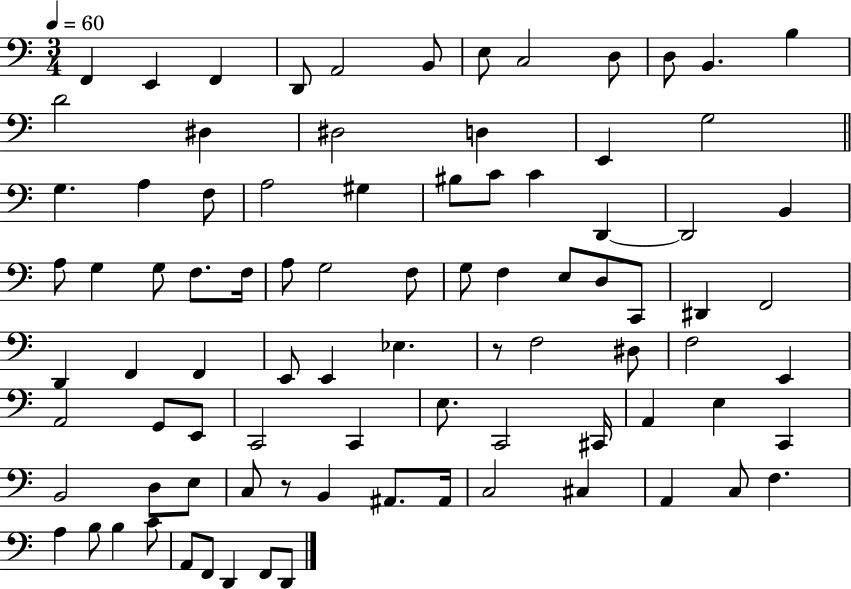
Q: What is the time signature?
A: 3/4